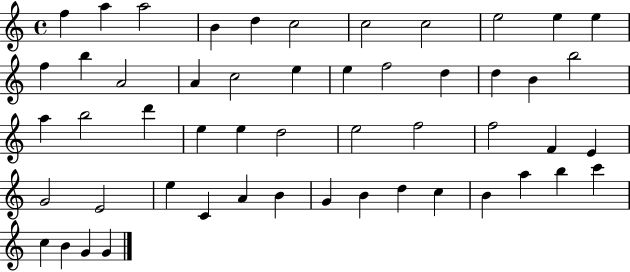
{
  \clef treble
  \time 4/4
  \defaultTimeSignature
  \key c \major
  f''4 a''4 a''2 | b'4 d''4 c''2 | c''2 c''2 | e''2 e''4 e''4 | \break f''4 b''4 a'2 | a'4 c''2 e''4 | e''4 f''2 d''4 | d''4 b'4 b''2 | \break a''4 b''2 d'''4 | e''4 e''4 d''2 | e''2 f''2 | f''2 f'4 e'4 | \break g'2 e'2 | e''4 c'4 a'4 b'4 | g'4 b'4 d''4 c''4 | b'4 a''4 b''4 c'''4 | \break c''4 b'4 g'4 g'4 | \bar "|."
}